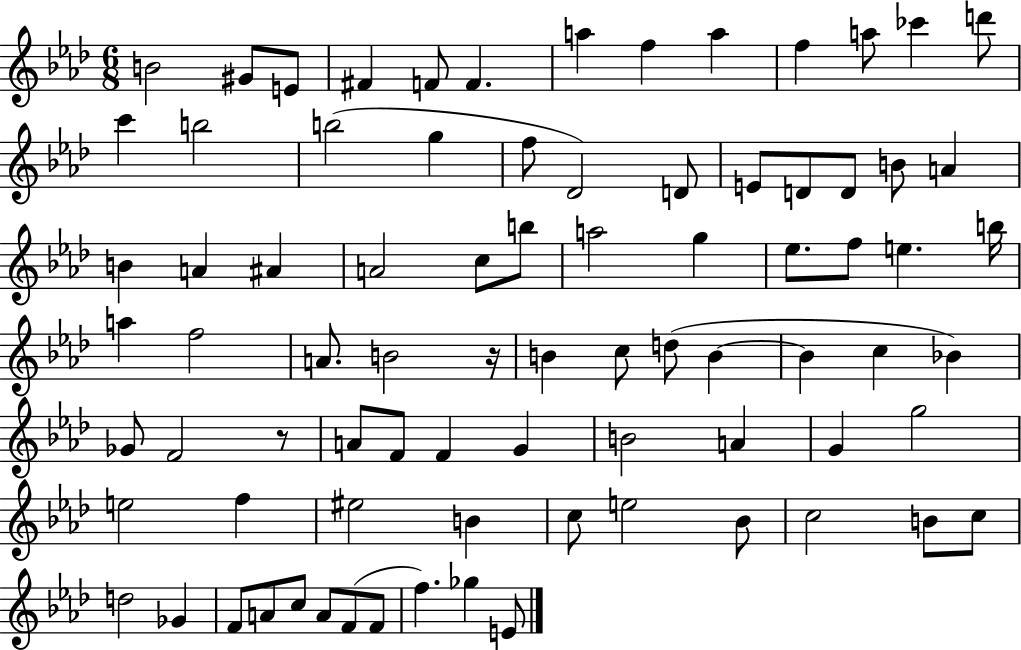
{
  \clef treble
  \numericTimeSignature
  \time 6/8
  \key aes \major
  b'2 gis'8 e'8 | fis'4 f'8 f'4. | a''4 f''4 a''4 | f''4 a''8 ces'''4 d'''8 | \break c'''4 b''2 | b''2( g''4 | f''8 des'2) d'8 | e'8 d'8 d'8 b'8 a'4 | \break b'4 a'4 ais'4 | a'2 c''8 b''8 | a''2 g''4 | ees''8. f''8 e''4. b''16 | \break a''4 f''2 | a'8. b'2 r16 | b'4 c''8 d''8( b'4~ | b'4 c''4 bes'4) | \break ges'8 f'2 r8 | a'8 f'8 f'4 g'4 | b'2 a'4 | g'4 g''2 | \break e''2 f''4 | eis''2 b'4 | c''8 e''2 bes'8 | c''2 b'8 c''8 | \break d''2 ges'4 | f'8 a'8 c''8 a'8 f'8( f'8 | f''4.) ges''4 e'8 | \bar "|."
}